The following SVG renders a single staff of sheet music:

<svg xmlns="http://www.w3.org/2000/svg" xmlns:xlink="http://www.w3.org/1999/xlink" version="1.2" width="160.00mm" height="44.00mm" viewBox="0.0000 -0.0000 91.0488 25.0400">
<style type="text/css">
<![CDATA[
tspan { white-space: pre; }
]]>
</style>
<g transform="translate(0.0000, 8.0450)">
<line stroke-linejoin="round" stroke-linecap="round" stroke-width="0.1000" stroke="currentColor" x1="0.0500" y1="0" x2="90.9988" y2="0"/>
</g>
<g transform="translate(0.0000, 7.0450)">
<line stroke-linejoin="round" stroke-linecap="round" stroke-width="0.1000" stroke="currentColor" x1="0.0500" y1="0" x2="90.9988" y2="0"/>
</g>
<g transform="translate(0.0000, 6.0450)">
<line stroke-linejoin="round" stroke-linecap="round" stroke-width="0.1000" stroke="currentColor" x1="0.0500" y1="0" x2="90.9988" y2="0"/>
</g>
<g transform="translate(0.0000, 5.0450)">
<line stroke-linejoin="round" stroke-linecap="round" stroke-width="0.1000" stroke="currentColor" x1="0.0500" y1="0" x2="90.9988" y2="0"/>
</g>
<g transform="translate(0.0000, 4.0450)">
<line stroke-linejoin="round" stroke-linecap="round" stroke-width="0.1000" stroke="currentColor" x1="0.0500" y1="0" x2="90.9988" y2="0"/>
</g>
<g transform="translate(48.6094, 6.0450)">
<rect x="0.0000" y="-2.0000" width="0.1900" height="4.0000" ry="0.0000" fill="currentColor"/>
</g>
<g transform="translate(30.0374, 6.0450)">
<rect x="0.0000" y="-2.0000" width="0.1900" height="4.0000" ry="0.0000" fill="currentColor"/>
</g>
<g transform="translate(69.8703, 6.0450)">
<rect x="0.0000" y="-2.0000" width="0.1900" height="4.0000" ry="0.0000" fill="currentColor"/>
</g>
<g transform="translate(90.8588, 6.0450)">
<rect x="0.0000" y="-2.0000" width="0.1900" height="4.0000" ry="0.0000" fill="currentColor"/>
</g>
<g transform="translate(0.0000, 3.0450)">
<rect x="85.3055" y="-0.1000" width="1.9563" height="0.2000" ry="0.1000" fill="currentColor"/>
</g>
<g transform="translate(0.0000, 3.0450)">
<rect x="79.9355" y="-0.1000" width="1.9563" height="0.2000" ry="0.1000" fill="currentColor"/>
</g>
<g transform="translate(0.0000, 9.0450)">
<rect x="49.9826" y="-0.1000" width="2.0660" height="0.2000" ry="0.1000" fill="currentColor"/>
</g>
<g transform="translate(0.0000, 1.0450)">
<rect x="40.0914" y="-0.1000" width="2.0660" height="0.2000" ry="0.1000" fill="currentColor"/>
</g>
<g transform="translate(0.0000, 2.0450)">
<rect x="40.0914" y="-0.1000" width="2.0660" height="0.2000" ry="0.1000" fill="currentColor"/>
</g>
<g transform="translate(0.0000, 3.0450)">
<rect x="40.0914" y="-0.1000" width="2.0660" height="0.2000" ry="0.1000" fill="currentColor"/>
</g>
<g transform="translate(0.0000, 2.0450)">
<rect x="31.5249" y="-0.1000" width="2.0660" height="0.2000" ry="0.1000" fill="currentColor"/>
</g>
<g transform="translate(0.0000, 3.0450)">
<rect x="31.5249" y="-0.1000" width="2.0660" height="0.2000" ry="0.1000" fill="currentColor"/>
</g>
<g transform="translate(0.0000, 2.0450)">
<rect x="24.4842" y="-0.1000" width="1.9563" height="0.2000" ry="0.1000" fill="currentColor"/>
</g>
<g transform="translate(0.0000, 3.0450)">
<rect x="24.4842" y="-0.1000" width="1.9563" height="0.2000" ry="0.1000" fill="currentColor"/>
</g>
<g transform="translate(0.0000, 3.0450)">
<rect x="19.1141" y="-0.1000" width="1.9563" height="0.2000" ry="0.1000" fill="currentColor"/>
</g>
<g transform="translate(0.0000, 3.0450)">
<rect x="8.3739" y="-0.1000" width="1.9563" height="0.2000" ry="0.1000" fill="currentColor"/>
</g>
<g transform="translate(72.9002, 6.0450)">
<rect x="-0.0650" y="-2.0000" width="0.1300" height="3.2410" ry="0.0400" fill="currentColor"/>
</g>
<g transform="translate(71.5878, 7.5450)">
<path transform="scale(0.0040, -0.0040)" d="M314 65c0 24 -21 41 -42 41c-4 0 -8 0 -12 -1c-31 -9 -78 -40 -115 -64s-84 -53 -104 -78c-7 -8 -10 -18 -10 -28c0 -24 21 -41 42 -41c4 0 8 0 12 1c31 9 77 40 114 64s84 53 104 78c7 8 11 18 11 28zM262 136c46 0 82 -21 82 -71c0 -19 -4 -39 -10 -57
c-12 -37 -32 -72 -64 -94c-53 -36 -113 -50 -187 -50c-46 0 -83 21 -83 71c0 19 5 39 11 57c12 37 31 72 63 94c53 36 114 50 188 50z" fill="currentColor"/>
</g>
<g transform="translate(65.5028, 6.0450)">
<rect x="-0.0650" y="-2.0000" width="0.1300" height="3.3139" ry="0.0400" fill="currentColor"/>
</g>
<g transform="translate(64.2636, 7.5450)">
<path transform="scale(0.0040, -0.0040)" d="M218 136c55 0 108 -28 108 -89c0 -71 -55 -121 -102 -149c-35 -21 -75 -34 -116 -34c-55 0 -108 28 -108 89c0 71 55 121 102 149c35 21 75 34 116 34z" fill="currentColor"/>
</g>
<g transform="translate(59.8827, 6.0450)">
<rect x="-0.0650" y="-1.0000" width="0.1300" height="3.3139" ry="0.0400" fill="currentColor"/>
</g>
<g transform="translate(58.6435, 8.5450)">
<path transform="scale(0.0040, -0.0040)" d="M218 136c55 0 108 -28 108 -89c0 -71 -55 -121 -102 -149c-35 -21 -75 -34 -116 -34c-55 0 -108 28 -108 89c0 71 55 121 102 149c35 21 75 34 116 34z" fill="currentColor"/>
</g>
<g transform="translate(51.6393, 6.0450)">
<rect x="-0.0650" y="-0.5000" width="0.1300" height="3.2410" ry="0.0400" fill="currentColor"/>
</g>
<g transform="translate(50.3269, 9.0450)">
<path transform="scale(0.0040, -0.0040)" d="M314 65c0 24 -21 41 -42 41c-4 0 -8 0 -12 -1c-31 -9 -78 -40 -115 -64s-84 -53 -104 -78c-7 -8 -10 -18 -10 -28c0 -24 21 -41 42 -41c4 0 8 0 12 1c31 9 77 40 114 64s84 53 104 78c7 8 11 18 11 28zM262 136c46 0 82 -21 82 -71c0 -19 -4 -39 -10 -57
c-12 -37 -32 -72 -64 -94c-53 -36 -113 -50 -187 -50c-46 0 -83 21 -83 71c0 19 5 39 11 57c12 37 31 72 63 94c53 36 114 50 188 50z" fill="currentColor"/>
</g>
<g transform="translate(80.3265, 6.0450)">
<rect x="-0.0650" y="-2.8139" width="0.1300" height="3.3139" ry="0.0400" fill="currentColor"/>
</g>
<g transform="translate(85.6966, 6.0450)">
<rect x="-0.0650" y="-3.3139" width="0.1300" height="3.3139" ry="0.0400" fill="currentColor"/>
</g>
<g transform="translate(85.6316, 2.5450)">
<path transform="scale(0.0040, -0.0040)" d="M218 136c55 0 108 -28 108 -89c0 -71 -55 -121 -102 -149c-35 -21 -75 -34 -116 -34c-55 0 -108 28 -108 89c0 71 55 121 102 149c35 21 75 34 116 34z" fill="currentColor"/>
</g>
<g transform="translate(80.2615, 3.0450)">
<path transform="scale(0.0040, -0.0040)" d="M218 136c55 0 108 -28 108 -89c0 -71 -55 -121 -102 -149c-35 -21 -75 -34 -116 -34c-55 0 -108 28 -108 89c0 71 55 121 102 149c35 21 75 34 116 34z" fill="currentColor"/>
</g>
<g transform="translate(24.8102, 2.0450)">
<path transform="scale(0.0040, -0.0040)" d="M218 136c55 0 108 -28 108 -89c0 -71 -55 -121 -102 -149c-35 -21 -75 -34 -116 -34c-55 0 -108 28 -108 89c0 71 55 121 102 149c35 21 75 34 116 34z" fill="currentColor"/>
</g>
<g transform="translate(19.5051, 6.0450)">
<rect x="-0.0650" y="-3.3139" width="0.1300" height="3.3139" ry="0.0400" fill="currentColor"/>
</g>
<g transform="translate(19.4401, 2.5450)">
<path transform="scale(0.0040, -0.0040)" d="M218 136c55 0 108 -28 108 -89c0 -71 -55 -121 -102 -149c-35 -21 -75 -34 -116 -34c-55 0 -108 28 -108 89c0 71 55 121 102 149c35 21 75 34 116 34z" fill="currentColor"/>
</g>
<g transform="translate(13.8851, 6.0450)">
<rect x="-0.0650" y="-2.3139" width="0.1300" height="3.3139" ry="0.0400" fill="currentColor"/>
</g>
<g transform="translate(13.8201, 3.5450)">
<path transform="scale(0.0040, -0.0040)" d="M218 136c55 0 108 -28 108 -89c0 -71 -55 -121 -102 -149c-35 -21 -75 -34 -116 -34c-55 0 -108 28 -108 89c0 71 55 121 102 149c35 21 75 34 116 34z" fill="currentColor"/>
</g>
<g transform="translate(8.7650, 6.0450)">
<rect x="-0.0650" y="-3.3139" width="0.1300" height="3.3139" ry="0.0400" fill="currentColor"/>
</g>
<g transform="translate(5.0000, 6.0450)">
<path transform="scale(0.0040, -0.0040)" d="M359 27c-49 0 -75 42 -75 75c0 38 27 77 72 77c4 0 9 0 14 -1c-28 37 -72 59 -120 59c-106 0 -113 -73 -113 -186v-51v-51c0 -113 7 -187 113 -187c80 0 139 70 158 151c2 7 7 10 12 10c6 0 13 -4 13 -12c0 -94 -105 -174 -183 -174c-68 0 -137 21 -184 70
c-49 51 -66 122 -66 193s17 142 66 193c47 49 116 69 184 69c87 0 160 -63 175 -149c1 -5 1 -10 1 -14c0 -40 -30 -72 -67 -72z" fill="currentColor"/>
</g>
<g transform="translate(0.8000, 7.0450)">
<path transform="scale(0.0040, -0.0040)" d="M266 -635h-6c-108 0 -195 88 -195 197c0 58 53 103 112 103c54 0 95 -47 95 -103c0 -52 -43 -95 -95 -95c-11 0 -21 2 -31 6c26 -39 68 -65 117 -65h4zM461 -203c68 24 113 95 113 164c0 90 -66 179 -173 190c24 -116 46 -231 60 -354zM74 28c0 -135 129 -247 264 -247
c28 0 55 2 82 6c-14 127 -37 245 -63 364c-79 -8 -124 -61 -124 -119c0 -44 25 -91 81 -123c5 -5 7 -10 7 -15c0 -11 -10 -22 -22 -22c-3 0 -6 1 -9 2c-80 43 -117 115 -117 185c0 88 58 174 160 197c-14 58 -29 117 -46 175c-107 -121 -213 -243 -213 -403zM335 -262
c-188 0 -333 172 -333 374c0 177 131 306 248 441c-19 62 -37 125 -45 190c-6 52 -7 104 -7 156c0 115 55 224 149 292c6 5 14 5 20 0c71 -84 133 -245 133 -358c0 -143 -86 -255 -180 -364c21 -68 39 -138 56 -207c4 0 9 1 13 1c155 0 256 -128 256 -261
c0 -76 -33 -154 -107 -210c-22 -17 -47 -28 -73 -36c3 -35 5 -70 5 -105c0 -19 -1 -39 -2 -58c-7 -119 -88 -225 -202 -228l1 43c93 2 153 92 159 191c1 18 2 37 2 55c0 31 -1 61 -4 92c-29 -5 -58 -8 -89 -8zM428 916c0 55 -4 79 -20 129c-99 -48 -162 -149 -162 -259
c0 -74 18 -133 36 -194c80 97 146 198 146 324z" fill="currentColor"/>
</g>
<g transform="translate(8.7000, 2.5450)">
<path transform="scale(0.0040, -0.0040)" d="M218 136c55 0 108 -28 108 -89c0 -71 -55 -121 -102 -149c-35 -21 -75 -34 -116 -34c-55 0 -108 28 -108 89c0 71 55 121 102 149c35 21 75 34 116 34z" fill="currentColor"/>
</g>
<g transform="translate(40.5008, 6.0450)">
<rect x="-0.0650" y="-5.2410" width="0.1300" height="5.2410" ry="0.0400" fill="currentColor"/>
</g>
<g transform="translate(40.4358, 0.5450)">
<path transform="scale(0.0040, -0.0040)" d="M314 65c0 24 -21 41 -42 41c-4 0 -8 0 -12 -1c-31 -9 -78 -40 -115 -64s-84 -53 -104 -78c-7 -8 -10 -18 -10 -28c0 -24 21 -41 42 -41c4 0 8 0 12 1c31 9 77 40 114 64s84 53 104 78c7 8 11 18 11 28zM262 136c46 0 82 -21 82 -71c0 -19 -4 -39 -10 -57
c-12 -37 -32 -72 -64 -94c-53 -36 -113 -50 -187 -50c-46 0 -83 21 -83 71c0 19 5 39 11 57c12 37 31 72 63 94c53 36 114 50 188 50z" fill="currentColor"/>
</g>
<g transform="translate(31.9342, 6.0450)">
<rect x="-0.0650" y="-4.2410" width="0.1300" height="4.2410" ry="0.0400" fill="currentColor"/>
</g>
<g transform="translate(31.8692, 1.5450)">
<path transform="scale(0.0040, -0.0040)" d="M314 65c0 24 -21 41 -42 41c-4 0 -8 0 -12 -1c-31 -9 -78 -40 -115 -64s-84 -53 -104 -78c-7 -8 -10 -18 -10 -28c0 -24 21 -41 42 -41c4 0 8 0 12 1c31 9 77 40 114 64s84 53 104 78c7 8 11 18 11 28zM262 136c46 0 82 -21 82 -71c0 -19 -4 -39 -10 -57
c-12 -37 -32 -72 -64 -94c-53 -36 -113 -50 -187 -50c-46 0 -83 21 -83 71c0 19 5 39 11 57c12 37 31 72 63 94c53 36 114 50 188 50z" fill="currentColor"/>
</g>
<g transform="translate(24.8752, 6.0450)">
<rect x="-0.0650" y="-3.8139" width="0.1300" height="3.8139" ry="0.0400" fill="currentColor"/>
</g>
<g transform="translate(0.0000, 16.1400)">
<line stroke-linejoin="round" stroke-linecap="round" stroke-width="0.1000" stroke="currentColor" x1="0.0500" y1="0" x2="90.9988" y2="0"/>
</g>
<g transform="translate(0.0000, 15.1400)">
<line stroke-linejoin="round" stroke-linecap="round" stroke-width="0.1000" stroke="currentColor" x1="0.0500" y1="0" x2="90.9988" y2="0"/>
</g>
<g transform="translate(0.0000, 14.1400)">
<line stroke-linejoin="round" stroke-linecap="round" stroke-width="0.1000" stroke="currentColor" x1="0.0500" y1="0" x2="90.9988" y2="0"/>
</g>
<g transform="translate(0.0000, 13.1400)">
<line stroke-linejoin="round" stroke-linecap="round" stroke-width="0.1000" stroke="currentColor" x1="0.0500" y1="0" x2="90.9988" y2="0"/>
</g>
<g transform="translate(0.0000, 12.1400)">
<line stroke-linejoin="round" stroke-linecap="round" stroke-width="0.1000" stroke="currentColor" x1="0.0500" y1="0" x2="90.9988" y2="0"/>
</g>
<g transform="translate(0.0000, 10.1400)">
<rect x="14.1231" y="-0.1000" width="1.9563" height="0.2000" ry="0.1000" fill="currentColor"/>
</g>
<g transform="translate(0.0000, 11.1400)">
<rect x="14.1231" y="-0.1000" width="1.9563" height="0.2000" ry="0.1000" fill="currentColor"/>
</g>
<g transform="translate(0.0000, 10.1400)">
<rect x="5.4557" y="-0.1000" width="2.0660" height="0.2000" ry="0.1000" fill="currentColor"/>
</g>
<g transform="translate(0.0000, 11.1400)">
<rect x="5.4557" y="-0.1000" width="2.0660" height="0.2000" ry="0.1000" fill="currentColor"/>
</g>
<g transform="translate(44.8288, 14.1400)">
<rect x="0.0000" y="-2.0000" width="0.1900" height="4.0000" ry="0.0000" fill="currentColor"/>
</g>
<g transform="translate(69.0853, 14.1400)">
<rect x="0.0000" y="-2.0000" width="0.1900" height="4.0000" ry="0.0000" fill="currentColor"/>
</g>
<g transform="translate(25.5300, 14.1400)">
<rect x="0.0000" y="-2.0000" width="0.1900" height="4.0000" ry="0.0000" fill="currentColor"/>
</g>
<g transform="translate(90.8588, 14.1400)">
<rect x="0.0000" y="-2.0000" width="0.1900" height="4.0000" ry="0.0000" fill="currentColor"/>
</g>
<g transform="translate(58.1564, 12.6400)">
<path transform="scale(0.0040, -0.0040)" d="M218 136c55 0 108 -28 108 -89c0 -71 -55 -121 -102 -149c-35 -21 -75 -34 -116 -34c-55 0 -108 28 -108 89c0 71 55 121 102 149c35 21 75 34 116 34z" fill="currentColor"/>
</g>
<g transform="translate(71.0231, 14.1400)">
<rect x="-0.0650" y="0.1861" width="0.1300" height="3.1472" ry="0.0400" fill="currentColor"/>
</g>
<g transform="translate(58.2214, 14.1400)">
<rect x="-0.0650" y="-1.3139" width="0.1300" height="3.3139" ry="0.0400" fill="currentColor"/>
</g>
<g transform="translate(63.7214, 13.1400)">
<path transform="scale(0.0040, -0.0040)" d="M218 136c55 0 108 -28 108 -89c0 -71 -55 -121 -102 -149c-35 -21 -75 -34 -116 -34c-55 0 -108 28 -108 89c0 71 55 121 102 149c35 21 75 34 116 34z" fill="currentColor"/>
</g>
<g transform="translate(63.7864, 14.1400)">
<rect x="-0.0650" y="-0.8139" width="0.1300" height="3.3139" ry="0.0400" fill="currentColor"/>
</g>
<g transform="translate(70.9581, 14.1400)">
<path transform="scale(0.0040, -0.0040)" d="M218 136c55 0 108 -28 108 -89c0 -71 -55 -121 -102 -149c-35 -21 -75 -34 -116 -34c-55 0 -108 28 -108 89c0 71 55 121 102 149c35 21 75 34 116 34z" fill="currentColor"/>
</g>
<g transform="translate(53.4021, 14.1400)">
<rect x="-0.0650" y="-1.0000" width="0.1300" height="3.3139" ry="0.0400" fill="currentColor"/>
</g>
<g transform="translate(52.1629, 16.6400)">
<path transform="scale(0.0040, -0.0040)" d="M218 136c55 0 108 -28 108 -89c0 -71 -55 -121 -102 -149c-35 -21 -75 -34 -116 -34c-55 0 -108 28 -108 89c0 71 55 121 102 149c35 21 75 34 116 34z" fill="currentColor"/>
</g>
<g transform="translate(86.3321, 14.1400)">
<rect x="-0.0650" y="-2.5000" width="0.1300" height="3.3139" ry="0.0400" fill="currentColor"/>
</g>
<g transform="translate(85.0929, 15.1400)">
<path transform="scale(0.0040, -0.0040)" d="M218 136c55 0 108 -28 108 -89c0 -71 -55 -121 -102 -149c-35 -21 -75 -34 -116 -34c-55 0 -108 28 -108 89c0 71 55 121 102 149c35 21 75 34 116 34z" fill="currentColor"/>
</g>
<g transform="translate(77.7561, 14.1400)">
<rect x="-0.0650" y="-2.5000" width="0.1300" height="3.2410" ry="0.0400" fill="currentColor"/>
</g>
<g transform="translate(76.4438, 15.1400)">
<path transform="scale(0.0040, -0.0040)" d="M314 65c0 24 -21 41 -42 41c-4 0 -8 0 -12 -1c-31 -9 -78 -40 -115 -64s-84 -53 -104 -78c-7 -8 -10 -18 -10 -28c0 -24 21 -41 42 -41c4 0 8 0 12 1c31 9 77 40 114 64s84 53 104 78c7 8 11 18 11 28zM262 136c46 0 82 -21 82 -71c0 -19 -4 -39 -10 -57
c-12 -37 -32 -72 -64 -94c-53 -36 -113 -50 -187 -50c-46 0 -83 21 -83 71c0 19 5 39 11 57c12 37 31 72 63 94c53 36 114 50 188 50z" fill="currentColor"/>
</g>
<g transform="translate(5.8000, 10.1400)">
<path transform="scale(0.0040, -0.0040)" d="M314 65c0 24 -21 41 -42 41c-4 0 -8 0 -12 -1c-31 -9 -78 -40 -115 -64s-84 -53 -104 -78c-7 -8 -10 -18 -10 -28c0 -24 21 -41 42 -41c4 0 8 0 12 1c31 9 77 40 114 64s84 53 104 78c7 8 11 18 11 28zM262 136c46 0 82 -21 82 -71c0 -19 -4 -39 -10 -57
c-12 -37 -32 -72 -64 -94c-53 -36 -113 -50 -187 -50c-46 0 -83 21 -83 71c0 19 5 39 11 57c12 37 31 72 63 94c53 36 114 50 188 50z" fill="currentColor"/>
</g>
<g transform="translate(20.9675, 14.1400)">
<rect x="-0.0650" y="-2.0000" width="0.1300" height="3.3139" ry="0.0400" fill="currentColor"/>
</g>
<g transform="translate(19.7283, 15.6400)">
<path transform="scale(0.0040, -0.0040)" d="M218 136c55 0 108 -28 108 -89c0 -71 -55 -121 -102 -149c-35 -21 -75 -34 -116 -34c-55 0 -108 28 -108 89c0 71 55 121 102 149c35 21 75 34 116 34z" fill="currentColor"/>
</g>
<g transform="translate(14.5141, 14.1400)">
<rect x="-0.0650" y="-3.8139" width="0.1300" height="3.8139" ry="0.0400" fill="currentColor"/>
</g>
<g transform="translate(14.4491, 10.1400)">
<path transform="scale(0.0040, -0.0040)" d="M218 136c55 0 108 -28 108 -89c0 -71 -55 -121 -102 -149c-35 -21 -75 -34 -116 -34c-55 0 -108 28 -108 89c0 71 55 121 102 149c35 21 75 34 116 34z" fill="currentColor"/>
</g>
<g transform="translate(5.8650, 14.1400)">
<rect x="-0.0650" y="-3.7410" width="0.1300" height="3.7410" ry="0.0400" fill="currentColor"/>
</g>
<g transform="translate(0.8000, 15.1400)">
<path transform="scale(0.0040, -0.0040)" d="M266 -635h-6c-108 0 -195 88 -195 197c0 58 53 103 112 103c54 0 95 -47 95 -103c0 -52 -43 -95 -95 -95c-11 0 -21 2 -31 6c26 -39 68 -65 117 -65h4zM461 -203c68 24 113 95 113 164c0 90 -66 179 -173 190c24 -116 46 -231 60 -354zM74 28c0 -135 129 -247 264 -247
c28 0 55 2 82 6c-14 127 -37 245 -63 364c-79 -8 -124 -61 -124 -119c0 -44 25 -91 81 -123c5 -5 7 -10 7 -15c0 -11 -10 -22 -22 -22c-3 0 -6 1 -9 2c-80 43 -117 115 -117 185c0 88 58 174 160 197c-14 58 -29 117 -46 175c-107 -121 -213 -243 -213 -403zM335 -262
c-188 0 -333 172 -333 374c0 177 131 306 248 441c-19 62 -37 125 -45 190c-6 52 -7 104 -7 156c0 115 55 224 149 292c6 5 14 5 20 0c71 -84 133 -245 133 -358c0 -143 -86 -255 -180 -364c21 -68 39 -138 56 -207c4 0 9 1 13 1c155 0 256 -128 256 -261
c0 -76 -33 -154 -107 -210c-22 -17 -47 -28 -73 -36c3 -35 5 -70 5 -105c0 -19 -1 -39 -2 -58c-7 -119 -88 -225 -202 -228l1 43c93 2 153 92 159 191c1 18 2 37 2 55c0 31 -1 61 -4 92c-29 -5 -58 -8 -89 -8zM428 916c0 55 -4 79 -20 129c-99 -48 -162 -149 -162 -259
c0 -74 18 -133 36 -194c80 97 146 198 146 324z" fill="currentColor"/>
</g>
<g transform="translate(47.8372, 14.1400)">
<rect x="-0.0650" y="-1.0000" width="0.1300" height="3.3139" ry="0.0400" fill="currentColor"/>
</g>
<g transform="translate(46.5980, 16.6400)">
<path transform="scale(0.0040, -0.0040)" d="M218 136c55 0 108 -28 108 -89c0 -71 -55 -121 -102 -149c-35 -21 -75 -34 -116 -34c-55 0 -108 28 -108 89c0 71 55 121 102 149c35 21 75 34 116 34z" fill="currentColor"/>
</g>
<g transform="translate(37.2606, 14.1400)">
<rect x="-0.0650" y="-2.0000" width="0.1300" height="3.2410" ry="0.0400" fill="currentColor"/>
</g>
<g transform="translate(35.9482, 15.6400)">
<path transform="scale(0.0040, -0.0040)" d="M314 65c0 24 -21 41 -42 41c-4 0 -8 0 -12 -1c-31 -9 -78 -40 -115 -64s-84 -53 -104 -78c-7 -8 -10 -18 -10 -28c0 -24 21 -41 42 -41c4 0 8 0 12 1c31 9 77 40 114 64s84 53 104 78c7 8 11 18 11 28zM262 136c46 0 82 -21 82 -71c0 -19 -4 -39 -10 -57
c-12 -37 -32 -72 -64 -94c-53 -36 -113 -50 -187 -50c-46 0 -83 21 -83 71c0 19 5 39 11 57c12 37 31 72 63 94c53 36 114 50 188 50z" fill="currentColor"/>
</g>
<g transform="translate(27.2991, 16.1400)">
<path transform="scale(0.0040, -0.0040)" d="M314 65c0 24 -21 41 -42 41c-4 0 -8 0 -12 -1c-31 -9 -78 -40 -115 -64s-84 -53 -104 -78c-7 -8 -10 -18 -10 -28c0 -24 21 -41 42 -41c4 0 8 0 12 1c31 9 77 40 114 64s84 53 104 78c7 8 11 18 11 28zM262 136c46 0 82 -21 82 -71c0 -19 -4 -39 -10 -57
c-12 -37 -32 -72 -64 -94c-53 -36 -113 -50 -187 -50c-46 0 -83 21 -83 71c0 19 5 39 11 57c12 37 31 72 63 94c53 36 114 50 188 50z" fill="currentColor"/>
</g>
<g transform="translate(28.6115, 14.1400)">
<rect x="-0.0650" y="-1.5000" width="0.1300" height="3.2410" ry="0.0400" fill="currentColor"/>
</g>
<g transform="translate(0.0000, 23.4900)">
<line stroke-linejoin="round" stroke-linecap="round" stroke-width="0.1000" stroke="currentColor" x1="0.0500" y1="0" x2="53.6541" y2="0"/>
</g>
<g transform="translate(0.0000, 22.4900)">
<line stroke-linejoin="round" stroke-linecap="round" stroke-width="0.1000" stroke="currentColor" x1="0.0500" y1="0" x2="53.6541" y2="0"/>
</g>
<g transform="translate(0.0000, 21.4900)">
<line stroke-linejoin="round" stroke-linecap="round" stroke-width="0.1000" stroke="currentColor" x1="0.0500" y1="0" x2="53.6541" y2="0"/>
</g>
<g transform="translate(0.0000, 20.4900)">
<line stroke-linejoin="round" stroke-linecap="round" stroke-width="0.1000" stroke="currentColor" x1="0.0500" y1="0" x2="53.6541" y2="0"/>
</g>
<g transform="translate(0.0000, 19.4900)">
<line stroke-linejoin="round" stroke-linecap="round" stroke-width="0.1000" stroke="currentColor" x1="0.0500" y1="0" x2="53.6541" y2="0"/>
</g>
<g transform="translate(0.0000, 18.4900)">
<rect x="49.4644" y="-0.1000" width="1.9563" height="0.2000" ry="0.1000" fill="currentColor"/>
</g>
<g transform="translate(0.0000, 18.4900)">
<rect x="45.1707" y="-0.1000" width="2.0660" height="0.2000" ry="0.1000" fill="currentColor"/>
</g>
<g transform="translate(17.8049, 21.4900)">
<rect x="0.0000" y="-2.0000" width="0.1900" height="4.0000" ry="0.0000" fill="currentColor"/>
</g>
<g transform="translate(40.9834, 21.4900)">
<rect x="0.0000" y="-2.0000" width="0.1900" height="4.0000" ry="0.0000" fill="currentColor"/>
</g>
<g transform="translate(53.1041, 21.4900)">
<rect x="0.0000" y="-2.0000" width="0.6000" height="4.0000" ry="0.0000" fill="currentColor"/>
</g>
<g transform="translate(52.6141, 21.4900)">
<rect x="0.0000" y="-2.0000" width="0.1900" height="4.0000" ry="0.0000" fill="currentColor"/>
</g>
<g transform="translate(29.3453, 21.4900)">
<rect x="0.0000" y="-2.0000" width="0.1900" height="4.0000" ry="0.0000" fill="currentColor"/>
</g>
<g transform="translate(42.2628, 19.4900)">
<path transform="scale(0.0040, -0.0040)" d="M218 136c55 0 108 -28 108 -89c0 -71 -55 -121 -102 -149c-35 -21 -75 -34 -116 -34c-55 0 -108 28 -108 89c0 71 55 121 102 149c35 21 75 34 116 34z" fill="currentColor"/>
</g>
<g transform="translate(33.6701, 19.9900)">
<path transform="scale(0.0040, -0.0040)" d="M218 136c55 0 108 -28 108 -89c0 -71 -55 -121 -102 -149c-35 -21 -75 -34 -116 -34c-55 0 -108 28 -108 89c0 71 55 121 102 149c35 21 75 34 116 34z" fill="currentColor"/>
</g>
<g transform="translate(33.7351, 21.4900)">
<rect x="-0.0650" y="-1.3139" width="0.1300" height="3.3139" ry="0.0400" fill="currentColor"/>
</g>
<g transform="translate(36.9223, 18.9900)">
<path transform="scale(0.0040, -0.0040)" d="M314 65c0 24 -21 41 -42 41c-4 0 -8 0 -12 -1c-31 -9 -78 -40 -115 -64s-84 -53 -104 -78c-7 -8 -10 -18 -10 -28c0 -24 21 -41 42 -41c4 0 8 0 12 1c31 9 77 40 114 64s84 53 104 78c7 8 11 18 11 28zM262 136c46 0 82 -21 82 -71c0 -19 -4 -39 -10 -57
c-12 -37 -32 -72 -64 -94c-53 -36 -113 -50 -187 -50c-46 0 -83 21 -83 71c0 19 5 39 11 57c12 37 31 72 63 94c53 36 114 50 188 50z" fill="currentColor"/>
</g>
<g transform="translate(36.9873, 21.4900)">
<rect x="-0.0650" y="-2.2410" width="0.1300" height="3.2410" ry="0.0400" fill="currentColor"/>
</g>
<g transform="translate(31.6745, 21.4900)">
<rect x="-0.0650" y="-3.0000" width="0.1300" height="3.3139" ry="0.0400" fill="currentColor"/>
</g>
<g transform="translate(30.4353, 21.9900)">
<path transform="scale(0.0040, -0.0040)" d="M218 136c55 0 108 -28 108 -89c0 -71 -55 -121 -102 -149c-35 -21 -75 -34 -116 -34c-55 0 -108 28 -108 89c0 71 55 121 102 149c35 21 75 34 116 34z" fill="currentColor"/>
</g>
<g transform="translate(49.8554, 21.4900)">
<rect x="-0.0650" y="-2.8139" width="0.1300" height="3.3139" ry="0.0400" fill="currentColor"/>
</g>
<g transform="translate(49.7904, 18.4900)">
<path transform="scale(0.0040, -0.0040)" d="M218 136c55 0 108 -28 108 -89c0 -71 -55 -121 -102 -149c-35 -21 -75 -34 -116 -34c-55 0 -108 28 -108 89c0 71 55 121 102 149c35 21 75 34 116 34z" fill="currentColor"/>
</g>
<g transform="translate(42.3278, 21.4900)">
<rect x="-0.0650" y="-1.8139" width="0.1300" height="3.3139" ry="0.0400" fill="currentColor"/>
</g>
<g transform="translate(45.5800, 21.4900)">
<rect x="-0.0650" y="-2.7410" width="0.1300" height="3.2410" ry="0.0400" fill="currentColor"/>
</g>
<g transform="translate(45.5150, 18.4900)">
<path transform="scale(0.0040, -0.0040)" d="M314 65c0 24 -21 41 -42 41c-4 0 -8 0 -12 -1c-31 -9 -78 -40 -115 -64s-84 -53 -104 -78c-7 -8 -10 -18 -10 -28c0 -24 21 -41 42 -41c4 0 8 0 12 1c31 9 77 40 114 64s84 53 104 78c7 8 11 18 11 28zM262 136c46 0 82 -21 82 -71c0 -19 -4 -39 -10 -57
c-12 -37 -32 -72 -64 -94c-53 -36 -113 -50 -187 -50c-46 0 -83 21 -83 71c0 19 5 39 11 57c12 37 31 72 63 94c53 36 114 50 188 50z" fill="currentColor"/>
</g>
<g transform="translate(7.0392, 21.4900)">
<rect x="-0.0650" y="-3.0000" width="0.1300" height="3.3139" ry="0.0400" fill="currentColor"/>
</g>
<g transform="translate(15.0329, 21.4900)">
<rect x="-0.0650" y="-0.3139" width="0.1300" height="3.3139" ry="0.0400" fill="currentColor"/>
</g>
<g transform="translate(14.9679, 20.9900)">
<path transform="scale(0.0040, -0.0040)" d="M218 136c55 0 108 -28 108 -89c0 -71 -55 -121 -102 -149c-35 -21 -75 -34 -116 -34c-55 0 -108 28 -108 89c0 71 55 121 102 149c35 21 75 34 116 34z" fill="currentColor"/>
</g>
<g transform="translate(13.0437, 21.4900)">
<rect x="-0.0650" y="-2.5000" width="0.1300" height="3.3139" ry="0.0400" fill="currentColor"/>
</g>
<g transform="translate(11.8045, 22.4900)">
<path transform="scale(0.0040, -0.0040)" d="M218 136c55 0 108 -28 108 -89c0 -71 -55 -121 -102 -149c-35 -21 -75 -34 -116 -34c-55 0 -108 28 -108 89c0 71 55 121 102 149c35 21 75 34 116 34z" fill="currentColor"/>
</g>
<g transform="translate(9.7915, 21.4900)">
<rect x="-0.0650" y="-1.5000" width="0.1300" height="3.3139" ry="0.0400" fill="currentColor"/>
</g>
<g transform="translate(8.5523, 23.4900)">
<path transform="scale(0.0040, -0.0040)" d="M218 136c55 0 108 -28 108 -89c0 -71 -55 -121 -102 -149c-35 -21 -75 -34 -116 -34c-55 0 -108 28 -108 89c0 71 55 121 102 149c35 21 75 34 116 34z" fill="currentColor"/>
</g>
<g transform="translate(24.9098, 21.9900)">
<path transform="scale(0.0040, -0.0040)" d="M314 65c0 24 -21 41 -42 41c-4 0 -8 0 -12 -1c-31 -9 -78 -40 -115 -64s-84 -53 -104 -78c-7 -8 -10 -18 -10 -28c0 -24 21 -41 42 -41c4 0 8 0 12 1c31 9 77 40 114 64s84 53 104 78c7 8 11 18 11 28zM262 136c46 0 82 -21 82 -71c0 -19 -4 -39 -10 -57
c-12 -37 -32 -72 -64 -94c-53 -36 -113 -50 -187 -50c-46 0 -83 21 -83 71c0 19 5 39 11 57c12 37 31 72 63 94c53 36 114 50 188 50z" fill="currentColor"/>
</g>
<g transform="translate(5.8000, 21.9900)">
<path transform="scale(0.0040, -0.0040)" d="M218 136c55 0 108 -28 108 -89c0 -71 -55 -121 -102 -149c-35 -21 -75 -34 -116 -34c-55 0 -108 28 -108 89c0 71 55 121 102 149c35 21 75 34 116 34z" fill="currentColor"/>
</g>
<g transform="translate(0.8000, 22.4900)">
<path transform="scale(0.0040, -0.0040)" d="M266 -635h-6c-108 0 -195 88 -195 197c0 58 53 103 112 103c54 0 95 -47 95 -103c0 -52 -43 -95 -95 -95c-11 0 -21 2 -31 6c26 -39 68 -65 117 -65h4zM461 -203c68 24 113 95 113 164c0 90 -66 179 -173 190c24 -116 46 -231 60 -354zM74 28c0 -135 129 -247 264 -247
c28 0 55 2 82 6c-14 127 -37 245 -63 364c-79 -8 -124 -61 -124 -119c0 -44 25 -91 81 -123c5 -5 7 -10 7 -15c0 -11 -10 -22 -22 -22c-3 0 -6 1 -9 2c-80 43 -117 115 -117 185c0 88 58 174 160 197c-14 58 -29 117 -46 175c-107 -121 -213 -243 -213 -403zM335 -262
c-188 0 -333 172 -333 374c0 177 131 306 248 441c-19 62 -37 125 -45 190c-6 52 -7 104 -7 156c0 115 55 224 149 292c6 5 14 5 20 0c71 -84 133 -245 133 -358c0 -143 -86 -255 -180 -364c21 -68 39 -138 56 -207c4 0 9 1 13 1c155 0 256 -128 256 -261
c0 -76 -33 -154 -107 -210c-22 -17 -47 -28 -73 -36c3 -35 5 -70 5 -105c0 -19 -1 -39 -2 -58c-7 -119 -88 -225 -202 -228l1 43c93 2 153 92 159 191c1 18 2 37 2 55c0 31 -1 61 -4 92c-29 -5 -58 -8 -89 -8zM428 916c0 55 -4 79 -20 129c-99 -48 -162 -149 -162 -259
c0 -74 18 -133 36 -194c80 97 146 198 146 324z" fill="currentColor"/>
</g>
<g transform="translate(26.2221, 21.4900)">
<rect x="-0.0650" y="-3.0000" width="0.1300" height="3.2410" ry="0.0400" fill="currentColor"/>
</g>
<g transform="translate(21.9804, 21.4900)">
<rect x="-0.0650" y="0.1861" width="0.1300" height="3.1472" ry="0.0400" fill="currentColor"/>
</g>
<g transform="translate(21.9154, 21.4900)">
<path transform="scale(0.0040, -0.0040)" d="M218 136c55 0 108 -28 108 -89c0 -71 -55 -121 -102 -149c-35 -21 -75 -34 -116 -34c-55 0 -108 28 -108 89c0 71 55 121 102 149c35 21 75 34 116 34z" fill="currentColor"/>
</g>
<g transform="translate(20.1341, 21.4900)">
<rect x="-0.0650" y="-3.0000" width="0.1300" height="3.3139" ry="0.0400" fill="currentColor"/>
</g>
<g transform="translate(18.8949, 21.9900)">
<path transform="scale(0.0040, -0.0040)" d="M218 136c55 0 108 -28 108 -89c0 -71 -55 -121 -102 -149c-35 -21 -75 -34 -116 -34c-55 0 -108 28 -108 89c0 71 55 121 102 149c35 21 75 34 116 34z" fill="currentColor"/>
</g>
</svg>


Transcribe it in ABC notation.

X:1
T:
M:C
L:1/8
K:C
b2 g2 b2 c'2 | d'4 f'4 | C4 D2 F2 | F4 a2 b2 |
c'4 c'2 F2 | E4 F4 | D2 D2 e2 d2 | B2 G4 G2 |
A2 E2 G2 c2 | A2 B2 A4 | A2 e2 g4 | f2 a4 a2 |]